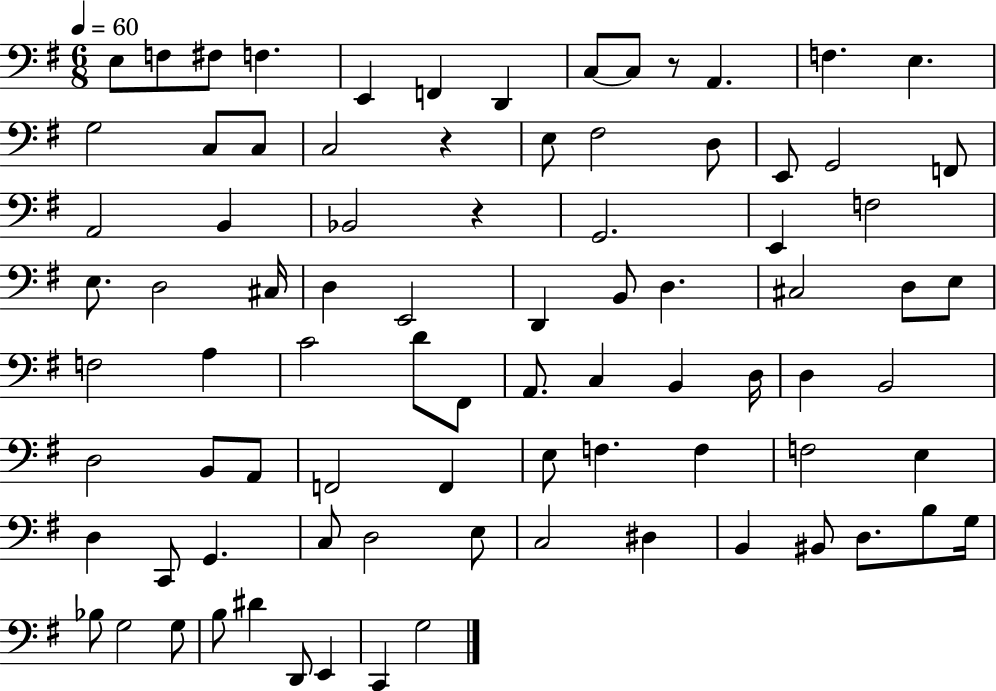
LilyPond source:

{
  \clef bass
  \numericTimeSignature
  \time 6/8
  \key g \major
  \tempo 4 = 60
  e8 f8 fis8 f4. | e,4 f,4 d,4 | c8~ c8 r8 a,4. | f4. e4. | \break g2 c8 c8 | c2 r4 | e8 fis2 d8 | e,8 g,2 f,8 | \break a,2 b,4 | bes,2 r4 | g,2. | e,4 f2 | \break e8. d2 cis16 | d4 e,2 | d,4 b,8 d4. | cis2 d8 e8 | \break f2 a4 | c'2 d'8 fis,8 | a,8. c4 b,4 d16 | d4 b,2 | \break d2 b,8 a,8 | f,2 f,4 | e8 f4. f4 | f2 e4 | \break d4 c,8 g,4. | c8 d2 e8 | c2 dis4 | b,4 bis,8 d8. b8 g16 | \break bes8 g2 g8 | b8 dis'4 d,8 e,4 | c,4 g2 | \bar "|."
}